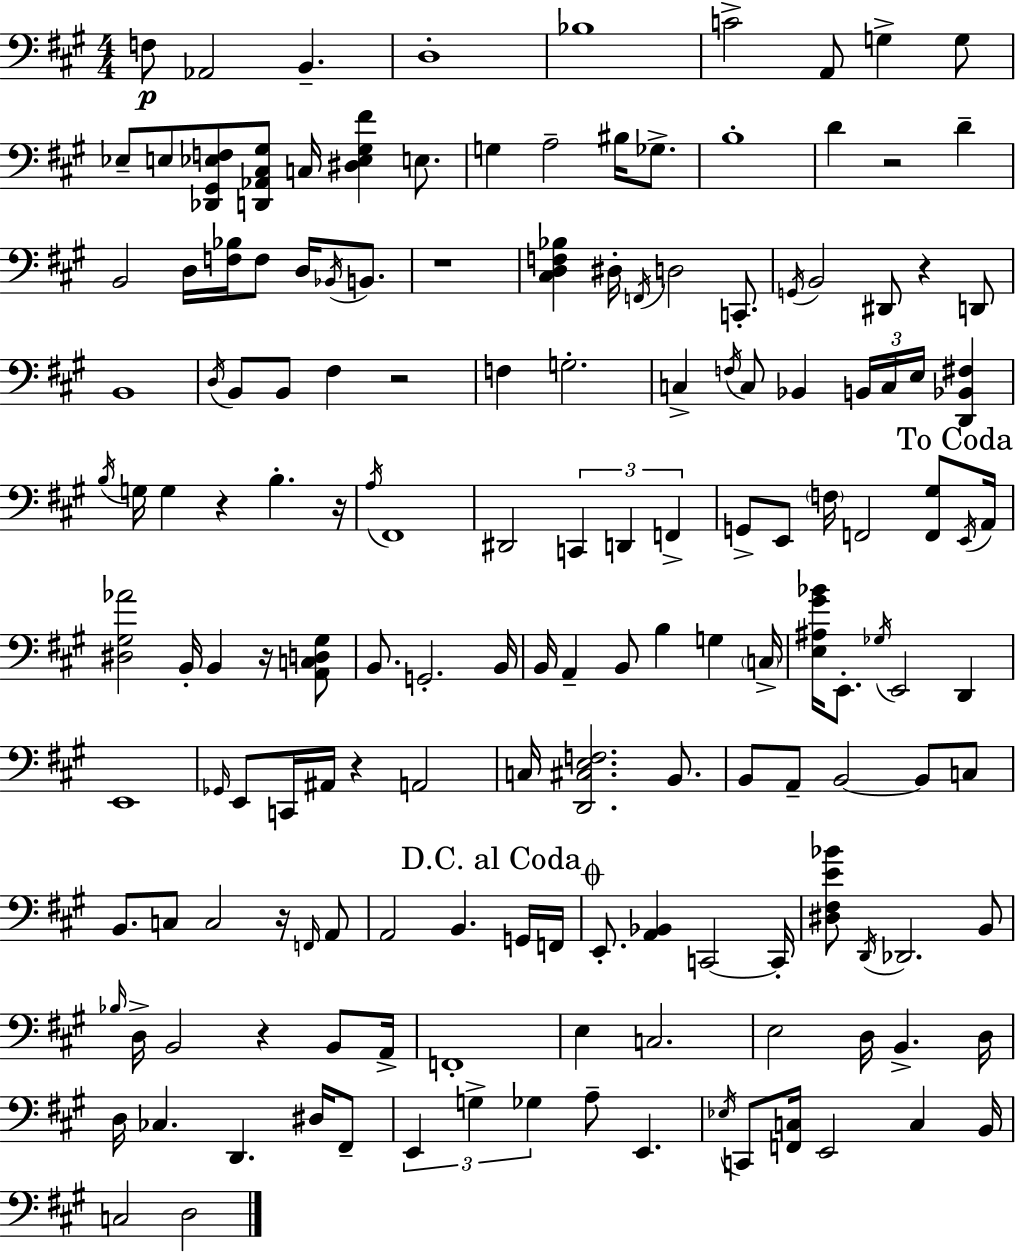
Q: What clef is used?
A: bass